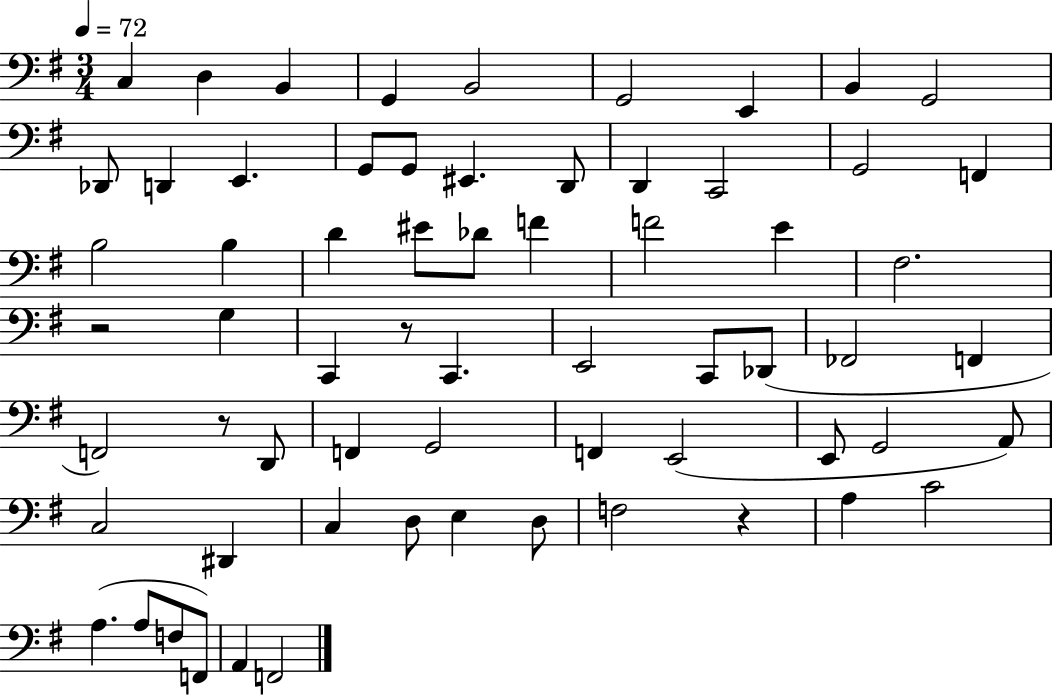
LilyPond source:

{
  \clef bass
  \numericTimeSignature
  \time 3/4
  \key g \major
  \tempo 4 = 72
  c4 d4 b,4 | g,4 b,2 | g,2 e,4 | b,4 g,2 | \break des,8 d,4 e,4. | g,8 g,8 eis,4. d,8 | d,4 c,2 | g,2 f,4 | \break b2 b4 | d'4 eis'8 des'8 f'4 | f'2 e'4 | fis2. | \break r2 g4 | c,4 r8 c,4. | e,2 c,8 des,8( | fes,2 f,4 | \break f,2) r8 d,8 | f,4 g,2 | f,4 e,2( | e,8 g,2 a,8) | \break c2 dis,4 | c4 d8 e4 d8 | f2 r4 | a4 c'2 | \break a4.( a8 f8 f,8) | a,4 f,2 | \bar "|."
}